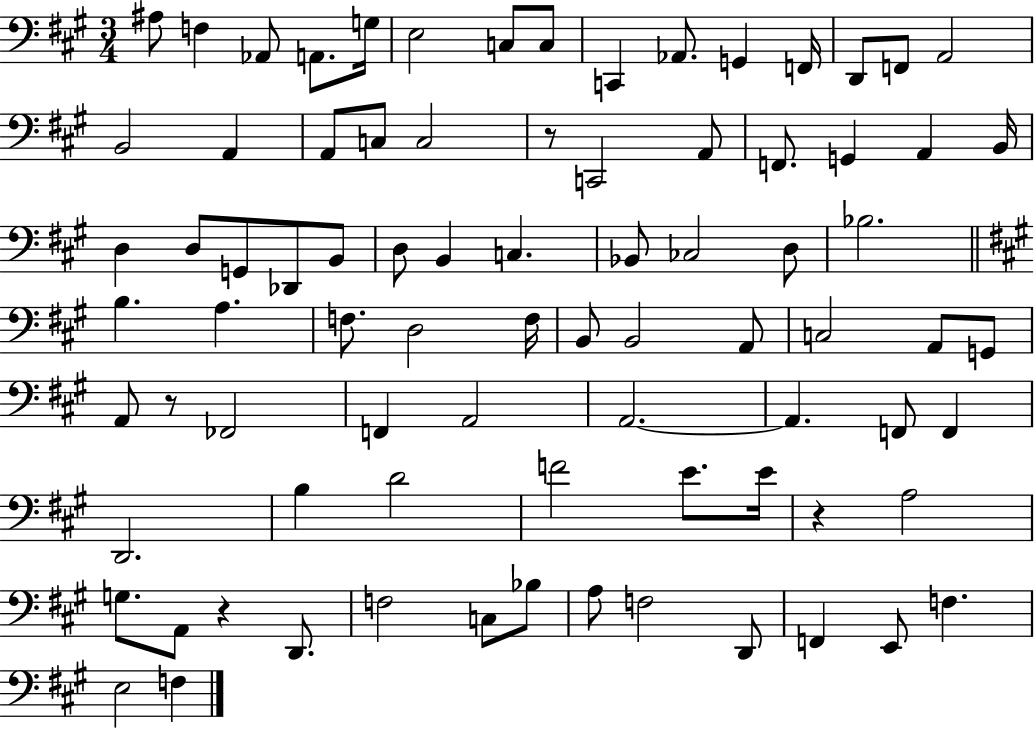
X:1
T:
M:3/4
L:1/8
K:A clef=bass
^A, =F,2 _A,, =A,,3/2 =G,/2 | E,4 =C, =C, | =C,,2 _A,,3/2 =G,,2 =F,,/2 | D,, =F,, A,,4 |
B,,4 A,,2 | A,, =C, =C,4 | z =C,,4 A,, | =F,,3/2 =G,,2 A,,2 B,,/2 |
D,2 D, =G,, _D,, B,, | D, B,,2 =C,3 | _B,, _C,4 D, | _B,6 ||
K:A clef=bass
B,3 A,3 | =F,3/2 D,4 =F,/2 | B,, B,,4 A,, | =C,4 A,, =G,, |
A,, z _F,,4 | =F,,2 A,,4 | A,,6- | A,,3 =F,, =F,,2 |
D,,6 | B,2 D4 | =F4 E3/2 E/2 | z2 A,4 |
=G,3/2 A,, z2 D,,3/2 | =F,4 =C, _B, | A, =F,4 D,, | =F,,2 E,, =F,3 |
E,4 =F,2 |]